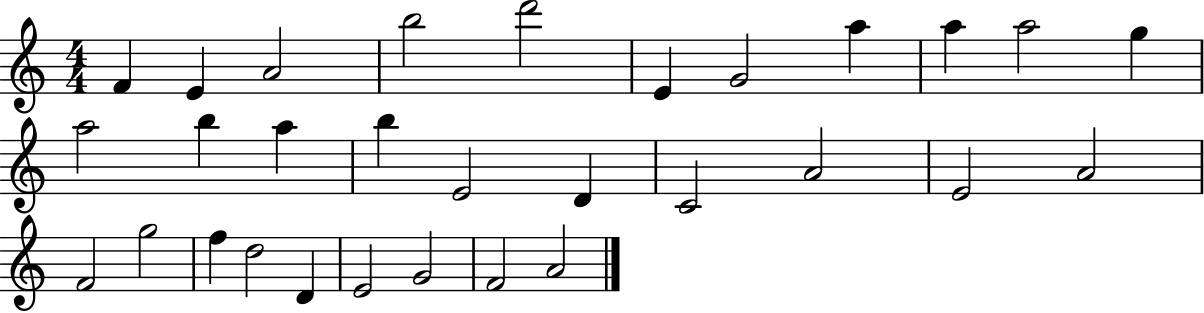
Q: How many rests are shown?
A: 0